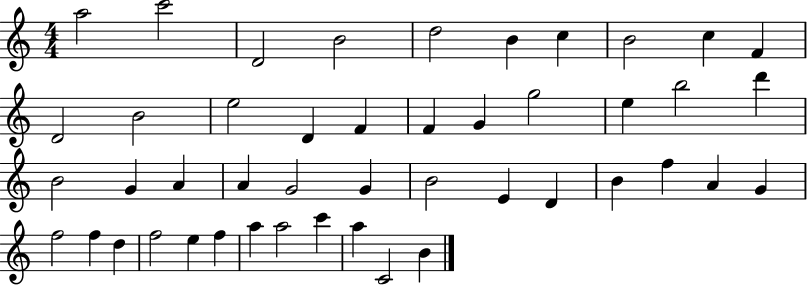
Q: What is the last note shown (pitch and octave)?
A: B4